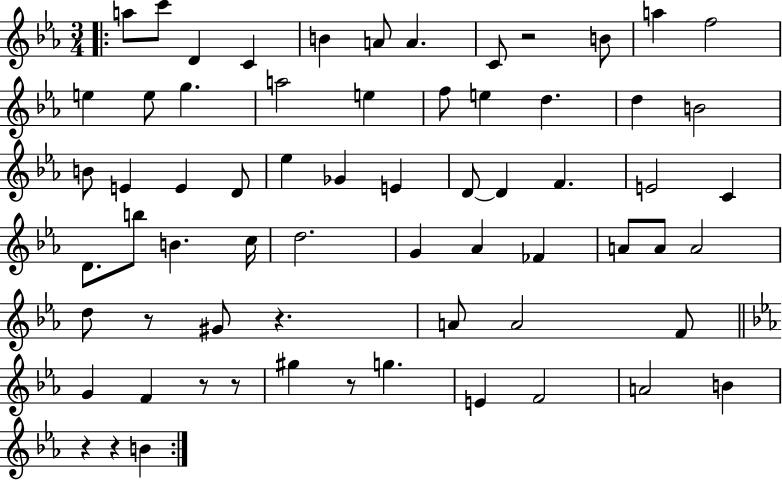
A5/e C6/e D4/q C4/q B4/q A4/e A4/q. C4/e R/h B4/e A5/q F5/h E5/q E5/e G5/q. A5/h E5/q F5/e E5/q D5/q. D5/q B4/h B4/e E4/q E4/q D4/e Eb5/q Gb4/q E4/q D4/e D4/q F4/q. E4/h C4/q D4/e. B5/e B4/q. C5/s D5/h. G4/q Ab4/q Fb4/q A4/e A4/e A4/h D5/e R/e G#4/e R/q. A4/e A4/h F4/e G4/q F4/q R/e R/e G#5/q R/e G5/q. E4/q F4/h A4/h B4/q R/q R/q B4/q